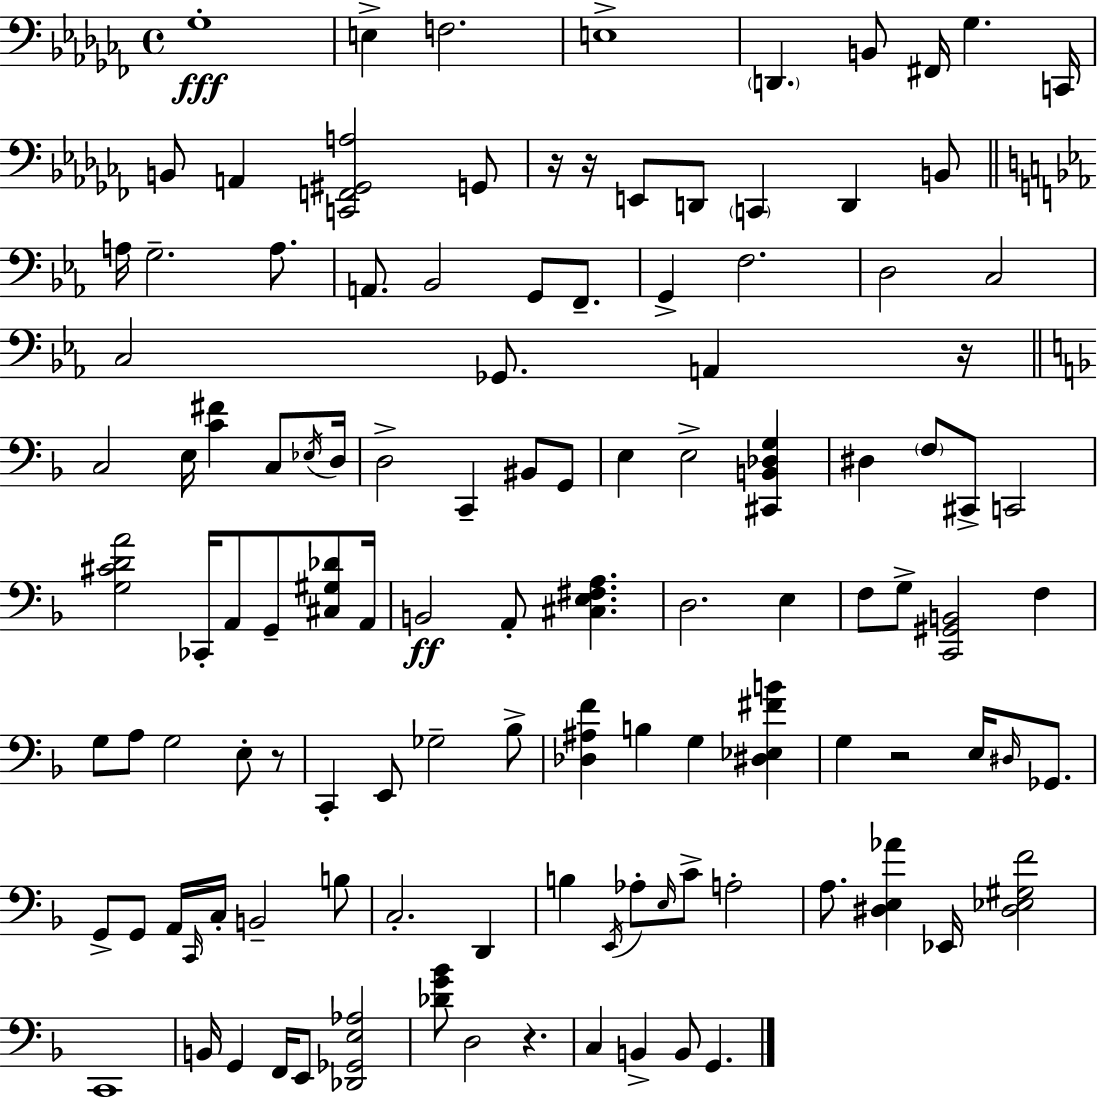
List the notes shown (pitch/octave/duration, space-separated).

Gb3/w E3/q F3/h. E3/w D2/q. B2/e F#2/s Gb3/q. C2/s B2/e A2/q [C2,F2,G#2,A3]/h G2/e R/s R/s E2/e D2/e C2/q D2/q B2/e A3/s G3/h. A3/e. A2/e. Bb2/h G2/e F2/e. G2/q F3/h. D3/h C3/h C3/h Gb2/e. A2/q R/s C3/h E3/s [C4,F#4]/q C3/e {Eb3/s} D3/s D3/h C2/q B#2/e G2/e E3/q E3/h [C#2,B2,Db3,G3]/q D#3/q F3/e C#2/e C2/h [G3,C#4,D4,A4]/h Cb2/s A2/e G2/e [C#3,G#3,Db4]/e A2/s B2/h A2/e [C#3,E3,F#3,A3]/q. D3/h. E3/q F3/e G3/e [C2,G#2,B2]/h F3/q G3/e A3/e G3/h E3/e R/e C2/q E2/e Gb3/h Bb3/e [Db3,A#3,F4]/q B3/q G3/q [D#3,Eb3,F#4,B4]/q G3/q R/h E3/s {D#3/s} Gb2/e. G2/e G2/e A2/s {C2/s} C3/s B2/h B3/e C3/h. D2/q B3/q {E2/s} Ab3/e {E3/s} C4/e A3/h A3/e. [D#3,E3,Ab4]/q Eb2/s [D#3,Eb3,G#3,F4]/h C2/w B2/s G2/q F2/s E2/e [Db2,Gb2,E3,Ab3]/h [Db4,G4,Bb4]/e D3/h R/q. C3/q B2/q B2/e G2/q.